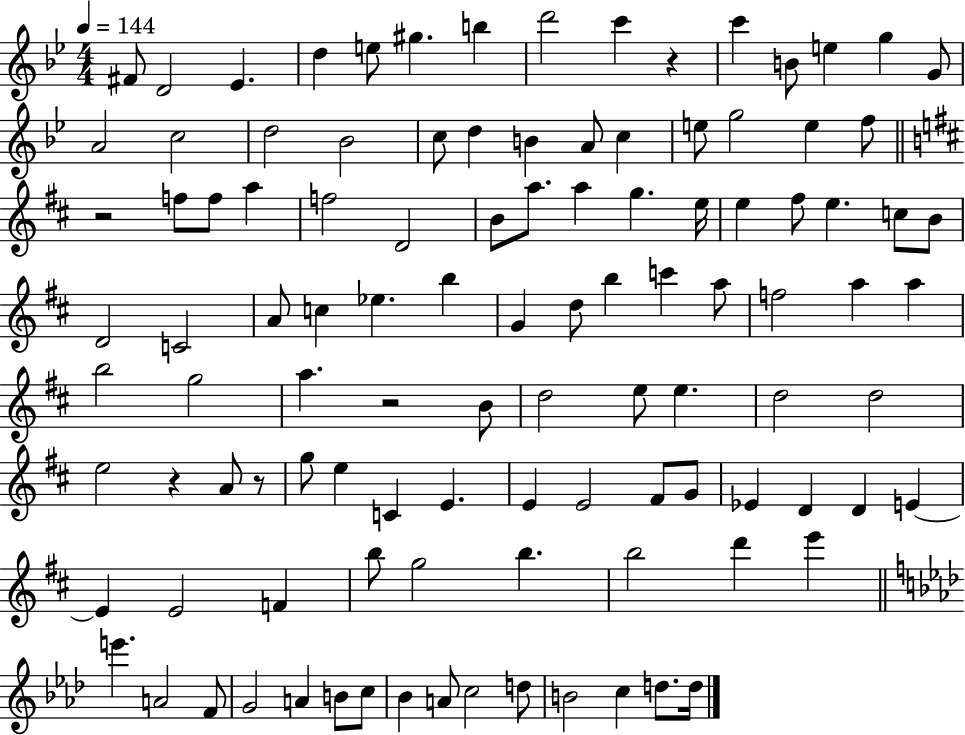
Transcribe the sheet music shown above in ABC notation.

X:1
T:
M:4/4
L:1/8
Q:1/4=144
K:Bb
^F D4 E3 | d2 =e ^g3 =b2 | d'4 c'2 z2 | c'2 =B =e2 g2 G |
A4 c4 | d4 B4 | c d2 =B2 A c2 | =e g4 =e2 f ||
K:D
z4 =f =f a2 | =f4 D4 | B a3/2 a2 g3 e/2 | e2 f e3 =c B |
D4 =C4 | A =c2 _e3 b2 | G2 d b2 =c'2 a | =f4 a2 a2 |
b4 g4 | a3 z4 B | d4 e e3 | d4 d4 |
e4 z2 A z | g e2 =C2 E3 | E2 E4 F G | _E2 D2 D2 =E2- |
E2 E4 =F2 | b g4 b3 | b4 d'2 e'2 ||
K:Ab
=e'3 =A4 F | G4 =A2 =B c | B2 =A c4 =d | =B4 c2 =d3/2 =d/2 |]